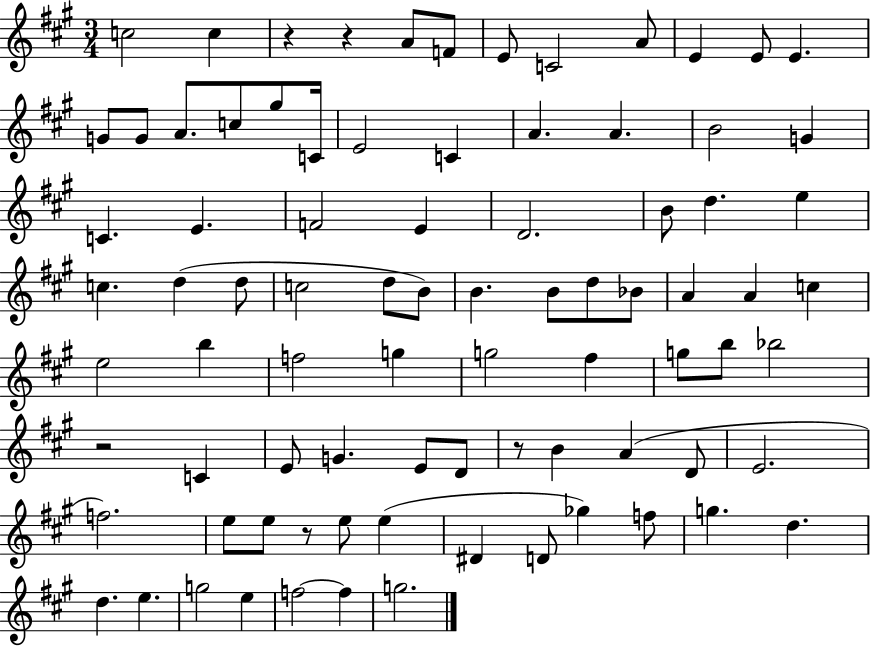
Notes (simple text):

C5/h C5/q R/q R/q A4/e F4/e E4/e C4/h A4/e E4/q E4/e E4/q. G4/e G4/e A4/e. C5/e G#5/e C4/s E4/h C4/q A4/q. A4/q. B4/h G4/q C4/q. E4/q. F4/h E4/q D4/h. B4/e D5/q. E5/q C5/q. D5/q D5/e C5/h D5/e B4/e B4/q. B4/e D5/e Bb4/e A4/q A4/q C5/q E5/h B5/q F5/h G5/q G5/h F#5/q G5/e B5/e Bb5/h R/h C4/q E4/e G4/q. E4/e D4/e R/e B4/q A4/q D4/e E4/h. F5/h. E5/e E5/e R/e E5/e E5/q D#4/q D4/e Gb5/q F5/e G5/q. D5/q. D5/q. E5/q. G5/h E5/q F5/h F5/q G5/h.